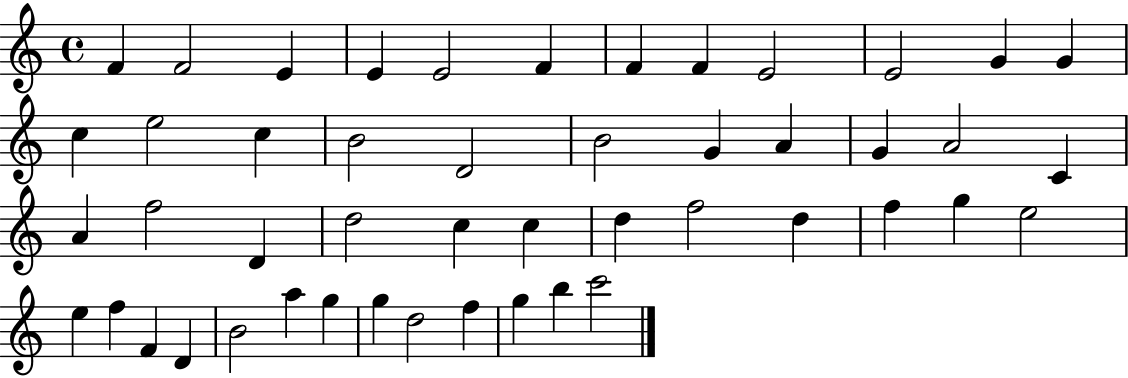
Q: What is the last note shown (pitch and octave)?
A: C6